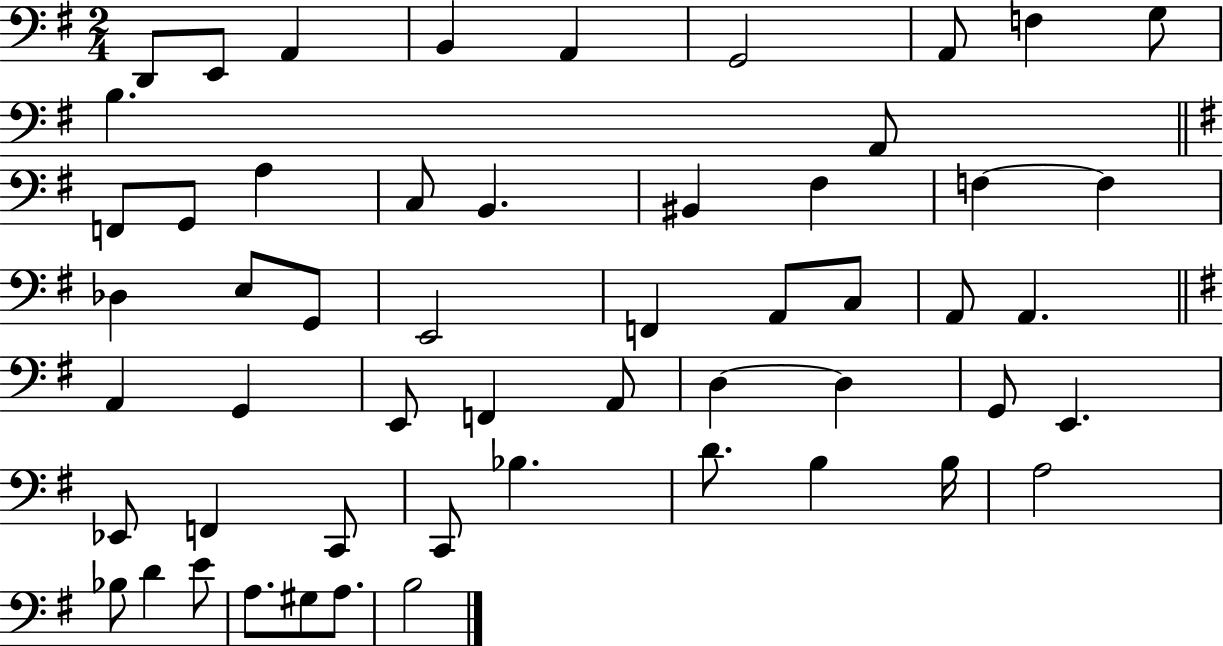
{
  \clef bass
  \numericTimeSignature
  \time 2/4
  \key g \major
  d,8 e,8 a,4 | b,4 a,4 | g,2 | a,8 f4 g8 | \break b4. a,8 | \bar "||" \break \key g \major f,8 g,8 a4 | c8 b,4. | bis,4 fis4 | f4~ f4 | \break des4 e8 g,8 | e,2 | f,4 a,8 c8 | a,8 a,4. | \break \bar "||" \break \key g \major a,4 g,4 | e,8 f,4 a,8 | d4~ d4 | g,8 e,4. | \break ees,8 f,4 c,8 | c,8 bes4. | d'8. b4 b16 | a2 | \break bes8 d'4 e'8 | a8. gis8 a8. | b2 | \bar "|."
}